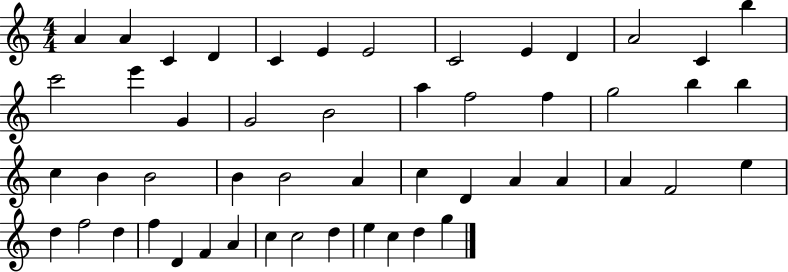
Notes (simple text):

A4/q A4/q C4/q D4/q C4/q E4/q E4/h C4/h E4/q D4/q A4/h C4/q B5/q C6/h E6/q G4/q G4/h B4/h A5/q F5/h F5/q G5/h B5/q B5/q C5/q B4/q B4/h B4/q B4/h A4/q C5/q D4/q A4/q A4/q A4/q F4/h E5/q D5/q F5/h D5/q F5/q D4/q F4/q A4/q C5/q C5/h D5/q E5/q C5/q D5/q G5/q